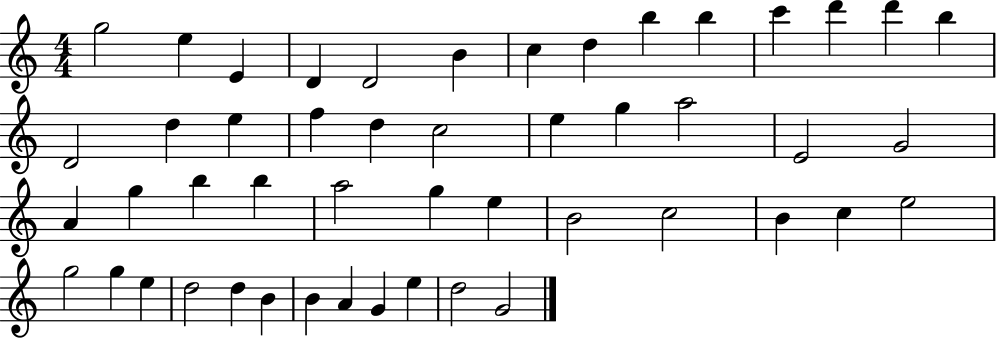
{
  \clef treble
  \numericTimeSignature
  \time 4/4
  \key c \major
  g''2 e''4 e'4 | d'4 d'2 b'4 | c''4 d''4 b''4 b''4 | c'''4 d'''4 d'''4 b''4 | \break d'2 d''4 e''4 | f''4 d''4 c''2 | e''4 g''4 a''2 | e'2 g'2 | \break a'4 g''4 b''4 b''4 | a''2 g''4 e''4 | b'2 c''2 | b'4 c''4 e''2 | \break g''2 g''4 e''4 | d''2 d''4 b'4 | b'4 a'4 g'4 e''4 | d''2 g'2 | \break \bar "|."
}